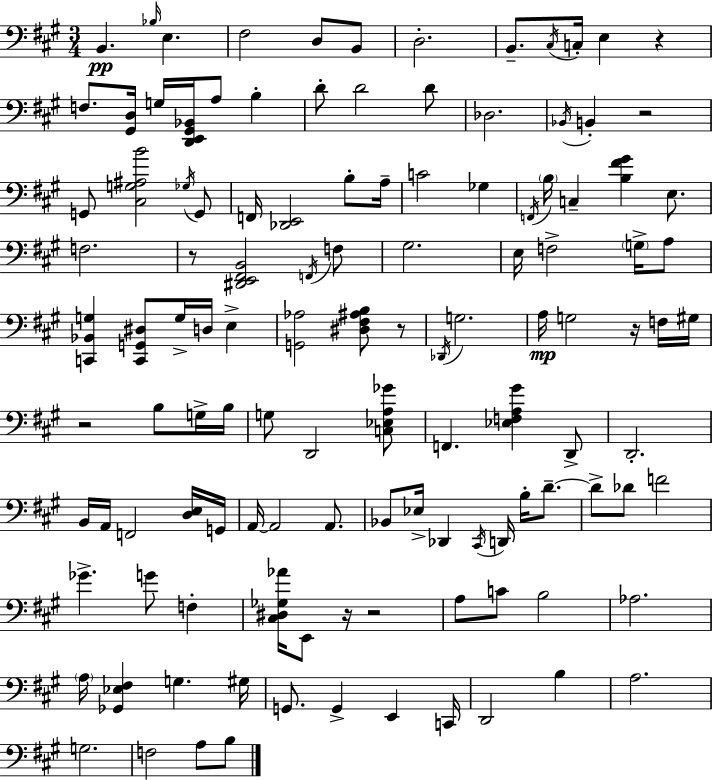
B2/q. {Bb3/s} E3/q. F#3/h D3/e B2/e D3/h. B2/e. {C#3/s} C3/s E3/q R/q F3/e. [G#2,D3]/s G3/s [D2,E2,G#2,Bb2]/s A3/e B3/q D4/e D4/h D4/e Db3/h. {Bb2/s} B2/q R/h G2/e [C#3,G3,A#3,B4]/h {Gb3/s} G2/e F2/s [Db2,E2]/h B3/e A3/s C4/h Gb3/q {F2/s} B3/s C3/q [B3,F#4,G#4]/q E3/e. F3/h. R/e [D#2,E2,F#2,B2]/h {F2/s} F3/e G#3/h. E3/s F3/h G3/s A3/e [C2,Bb2,G3]/q [C2,G2,D#3]/e G3/s D3/s E3/q [G2,Ab3]/h [D#3,F#3,A#3,B3]/e R/e {Db2/s} G3/h. A3/s G3/h R/s F3/s G#3/s R/h B3/e G3/s B3/s G3/e D2/h [C3,Eb3,A3,Gb4]/e F2/q. [Eb3,F3,A3,G#4]/q D2/e D2/h. B2/s A2/s F2/h [D3,E3]/s G2/s A2/s A2/h A2/e. Bb2/e Eb3/s Db2/q {C#2/s} D2/s B3/s D4/e. D4/e Db4/e F4/h Gb4/q. G4/e F3/q [C#3,D#3,Gb3,Ab4]/s E2/e R/s R/h A3/e C4/e B3/h Ab3/h. A3/s [Gb2,Eb3,F#3]/q G3/q. G#3/s G2/e. G2/q E2/q C2/s D2/h B3/q A3/h. G3/h. F3/h A3/e B3/e